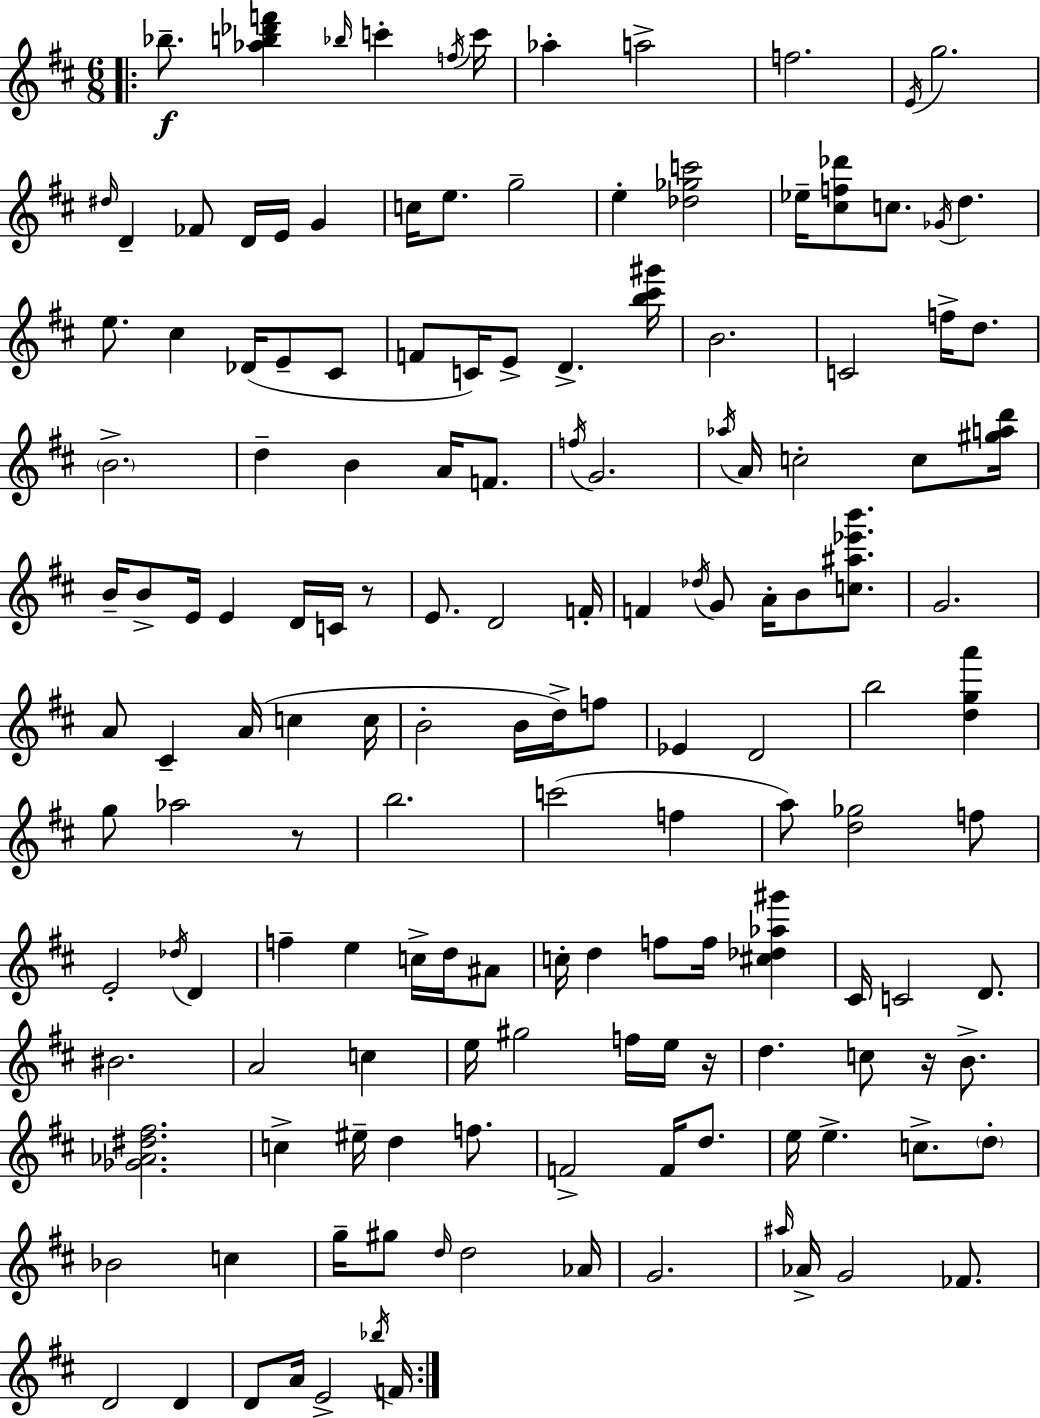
X:1
T:
M:6/8
L:1/8
K:D
|: !f!!tenuto!_b3/2 [_a=b_d'=f']2 {_b/2} .=c'2 {/=f/2} =c'/2 | ._a2 !accent!=a4 | =f6 | {/E/2} g6 |
{^d/2} !tenuto!=D2 _F =D/2 E/2 G2 | =c/2 e3/2 !tenuto!g4 | .e2 [_d_g=c']4 | !tenuto!_e/2 [c=f_d'] =c3/2 {/_G/2} =d3 |
e3/2 c2 (_D/2 !tenuto!E C | =F =C/2) !accent!E !accent!D3 [b^c'^g']/2 | B6 | =C4 !accent!=f/2 d3/2 |
!accent!B6 | !tenuto!d2 B2 A/2 =F3/2 | {/=f/2} G6 | {/_a/2} =A/2 .=c4 =c [^g=ad']/2 |
!tenuto!B/2 !accent!B E/2 E2 D/2 =C/2 z | E3/2 D4 .=F/2 | =F2 {/_d/2} G .A/2 B [=c^a_e'b']3/2 | G6 |
A !tenuto!C2 (A/2 =c2 =c/2 | .B4 B/2 !accent!d/2) =f | _E2 D4 | b4 [dga']2 |
g _a4 z | b6 | (=c'4 =f2 | a) [d_g]4 =f |
.E4 {/_d/2} =D2 | !tenuto!=f2 e2 !accent!=c/2 d/2 ^A | .=c/2 d2 =f =f/2 [^c_d_a^g']2 | C/2 =C4 D3/2 |
^B6 | A4 =c2 | e/2 ^g4 =f/2 e/2 z/2 | d3 =c z/2 !accent!B3/2 |
[_G_A^df]6 | !accent!=c2 !tenuto!^e/2 d2 =f3/2 | !accent!=F4 =F/2 d3/2 | e/2 !accent!e3 !accent!=c3/2 .d |
_B4 =c2 | !tenuto!g/2 ^g {d/2} d4 _A/2 | G6 | {^a/2} !accent!_A/2 G4 _F3/2 |
D4 D2 | D A/2 !accent!E4 {/_b/2} =F/2 :|